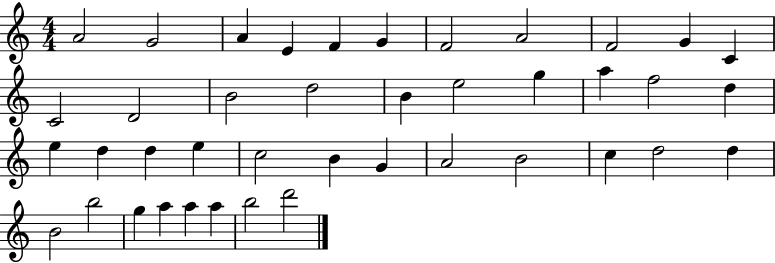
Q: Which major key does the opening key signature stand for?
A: C major